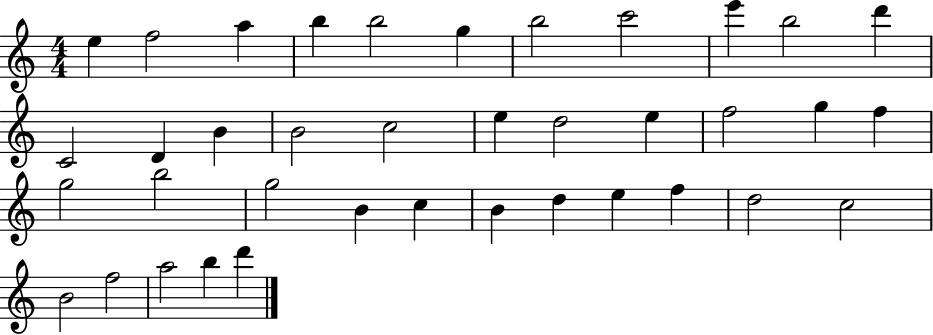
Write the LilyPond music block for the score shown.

{
  \clef treble
  \numericTimeSignature
  \time 4/4
  \key c \major
  e''4 f''2 a''4 | b''4 b''2 g''4 | b''2 c'''2 | e'''4 b''2 d'''4 | \break c'2 d'4 b'4 | b'2 c''2 | e''4 d''2 e''4 | f''2 g''4 f''4 | \break g''2 b''2 | g''2 b'4 c''4 | b'4 d''4 e''4 f''4 | d''2 c''2 | \break b'2 f''2 | a''2 b''4 d'''4 | \bar "|."
}